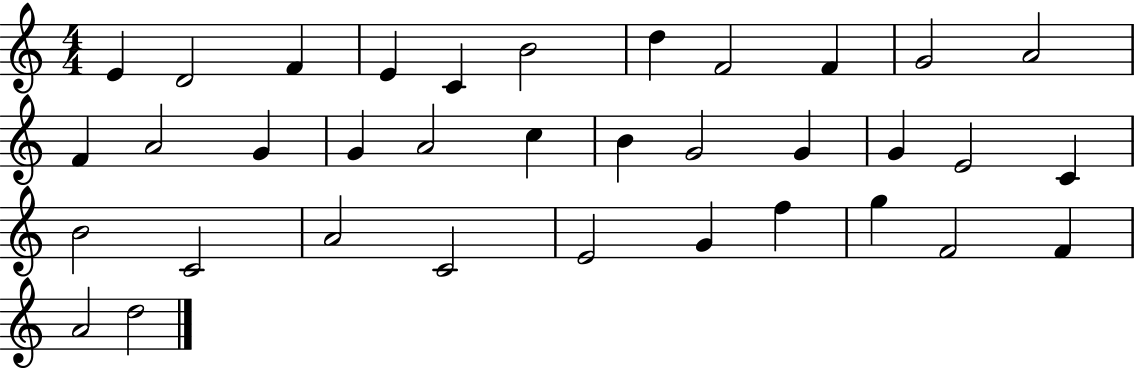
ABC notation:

X:1
T:
M:4/4
L:1/8
K:C
E2 D4 F2 | E2 C2 B4 | d2 F4 F2 | G4 A4 |
F2 A4 G2 | G2 A4 c2 | B2 G4 G2 | G2 E4 C2 |
B4 C4 | A4 C4 | E4 G2 f2 | g2 F4 F2 |
A4 d4 |]